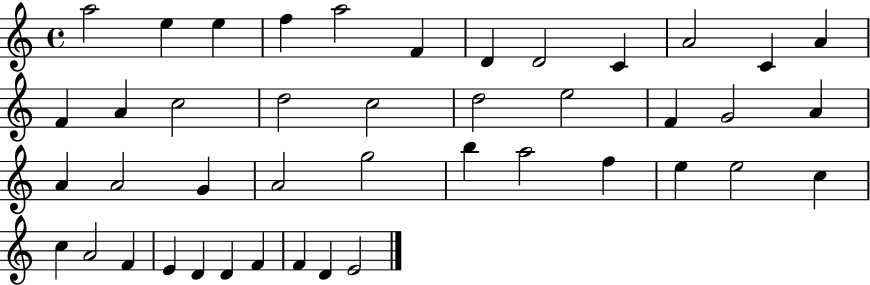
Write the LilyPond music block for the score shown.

{
  \clef treble
  \time 4/4
  \defaultTimeSignature
  \key c \major
  a''2 e''4 e''4 | f''4 a''2 f'4 | d'4 d'2 c'4 | a'2 c'4 a'4 | \break f'4 a'4 c''2 | d''2 c''2 | d''2 e''2 | f'4 g'2 a'4 | \break a'4 a'2 g'4 | a'2 g''2 | b''4 a''2 f''4 | e''4 e''2 c''4 | \break c''4 a'2 f'4 | e'4 d'4 d'4 f'4 | f'4 d'4 e'2 | \bar "|."
}